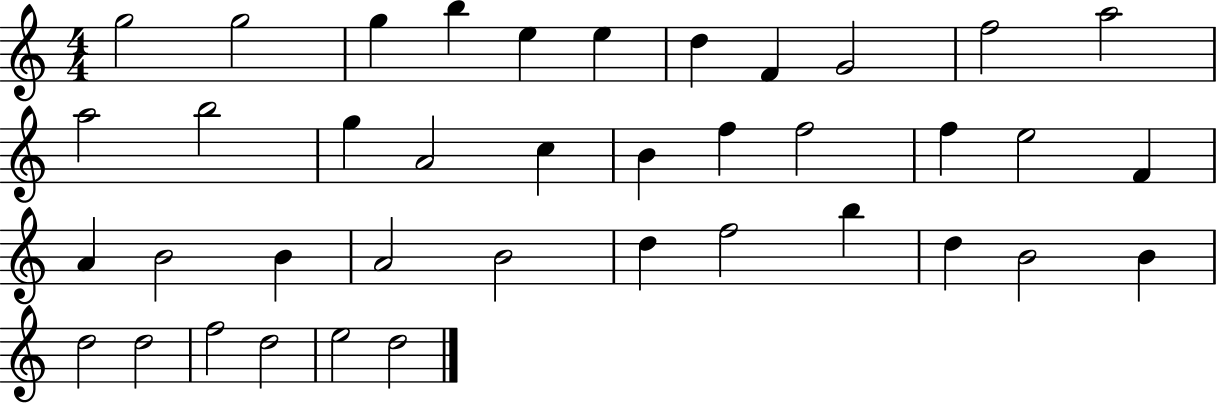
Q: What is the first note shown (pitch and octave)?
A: G5